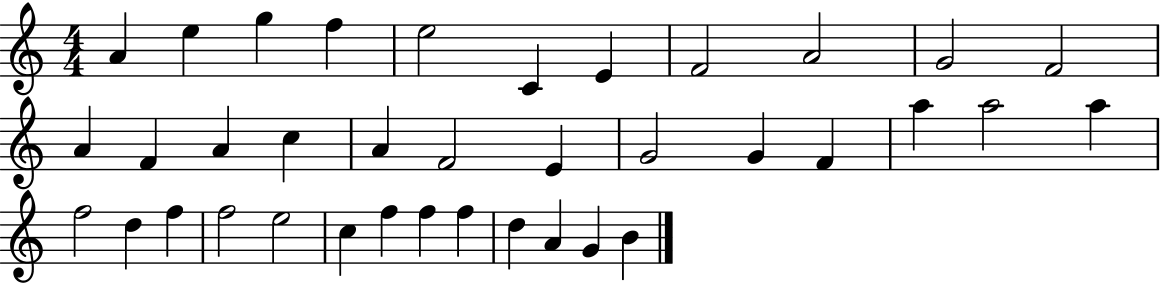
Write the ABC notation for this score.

X:1
T:
M:4/4
L:1/8
K:C
A2 e2 g2 f2 | e4 C2 E2 | F4 A4 | G4 F4 |
A2 F2 A2 c2 | A2 F4 E2 | G4 G2 F2 | a2 a4 a2 |
f4 d2 f2 | f4 e4 | c2 f2 f2 f2 | d2 A2 G2 B2 |]